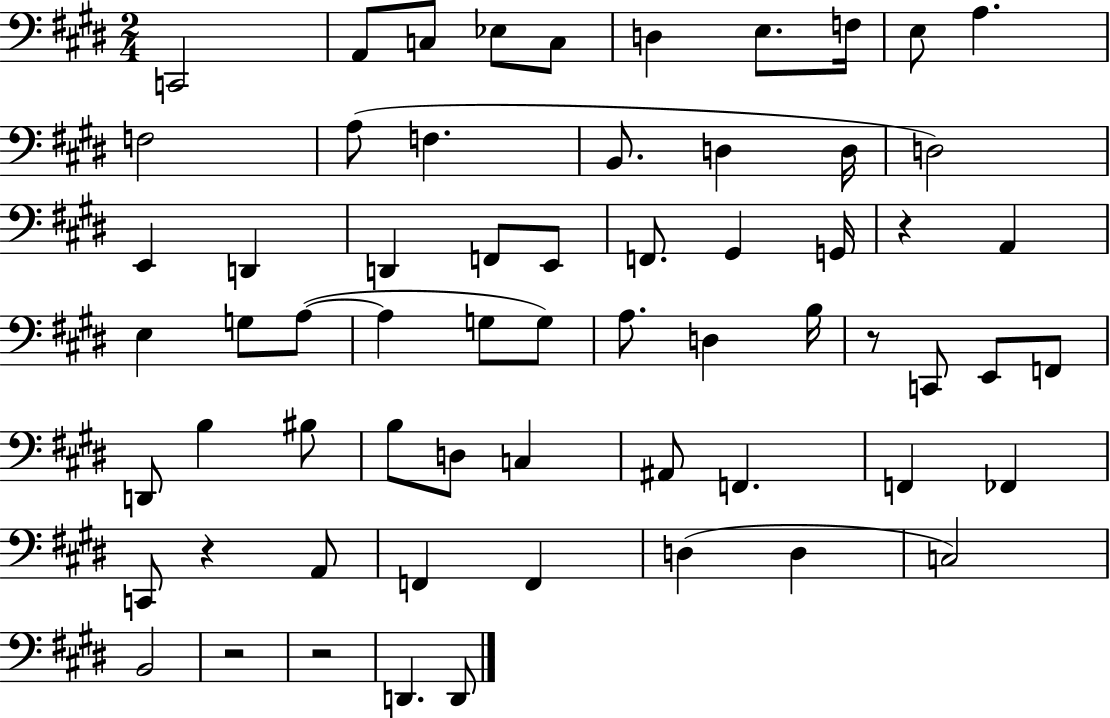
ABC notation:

X:1
T:
M:2/4
L:1/8
K:E clef=bass
=C,,4 | A,, =C, _E, =C, | =D,2 E,3/2 =F,/2 | E, A,3 |
=F,4 | (A, =F,3 | B,,3/2 =D,2 =D,/2 | =D,4) |
E,,2 =D,,2 | =D,,2 =F,, E,, | =F,,3/2 G,,2 =G,,/2 | z2 A,,2 |
E,2 =G, (A,- | A,2 =G, =G,) | A,3/2 =D,2 B,/2 | z =C,, E,, =F,, |
=D,, B,2 ^B, | B, =D, =C,2 | ^A,, =F,,3 | =F,,2 _F,,2 |
=C,, z2 A,, | =F,,2 =F,,2 | (=D,2 =D,2 | =C,4) |
B,,4 | z4 | z4 | =D,,3 =D,, |]